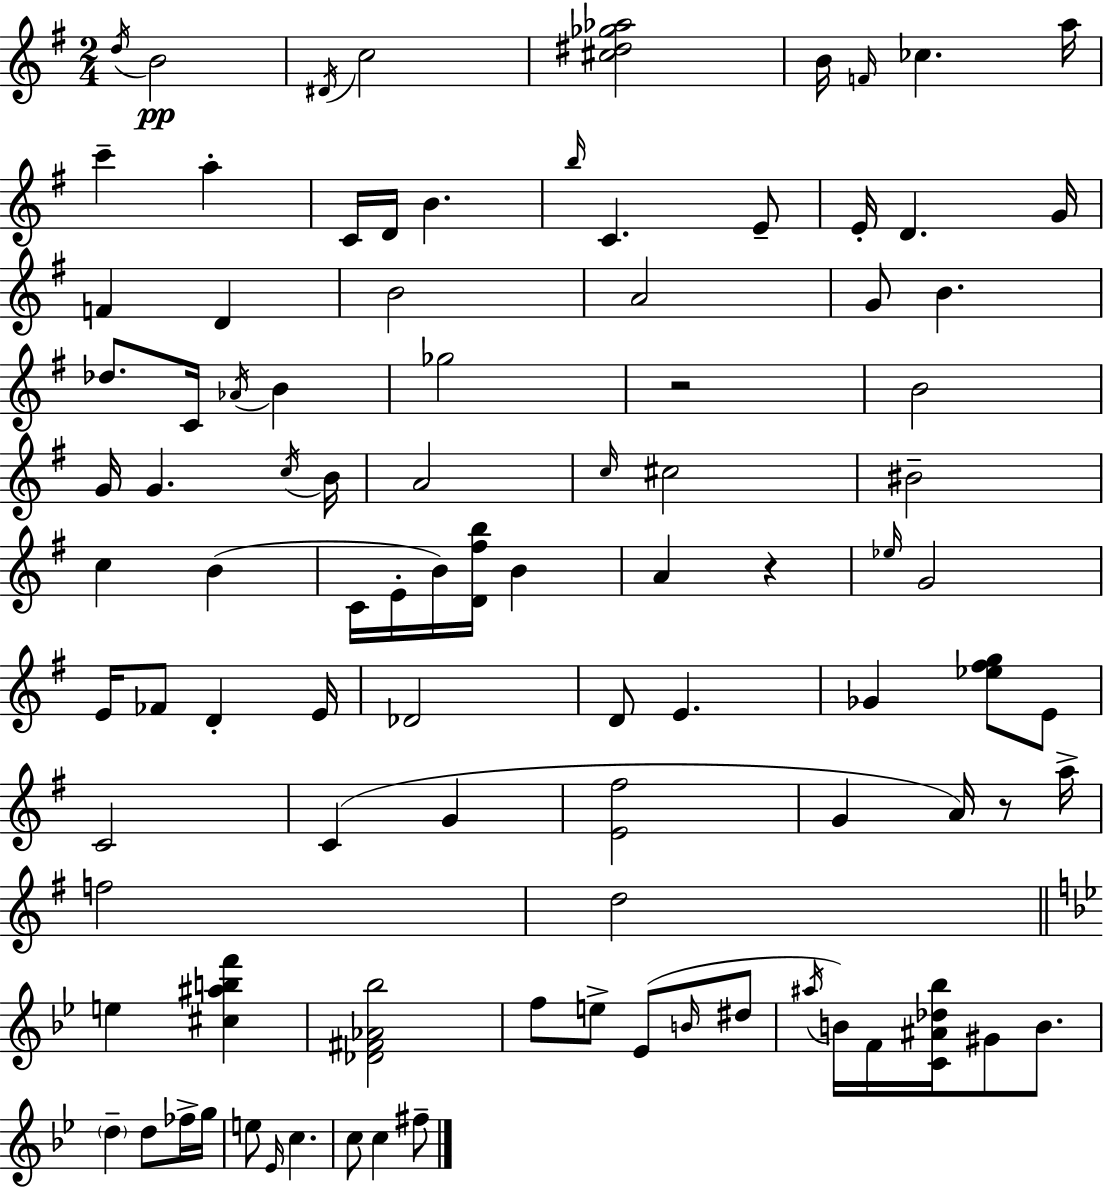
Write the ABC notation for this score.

X:1
T:
M:2/4
L:1/8
K:G
{/d/2} !pp!B4 | {/^D/2} c4 | [^c^d_g_a]4 | B/2 {=F/2} _c3 a/2 |
!tenuto!c'2 .a2 | C/2 D/2 B3 | {b/2} C3 !tenuto!E | .E/2 D3 G/2 |
=F2 D2 | B4 | A4 | G B3 |
_d3/2 C/2 {/_A/2} B2 | _g4 | z4 | B4 |
G/2 G3 {/c/2} B/2 | A4 | {c/2} ^c4 | !tenuto!^B4 |
c2 (B2 | C/2 .E/2 B/2) [Dfb]/2 B2 | A2 z2 | {_e/2} G4 |
E/2 _F .D2 E/2 | _D4 | D E3 | _G2 [_ef=g] =E |
C4 | (C2 G2 | [Ef]4 | G2 A/2) z !accent!a/2 |
=f4 | d4 ||
K:Bb
=e2 [^c^a=bf']2 | [_D^F_Ab]4 | f !accent!=e (_E {=B/2} ^d | {/^a/2} =B/2) F/2 [C^A_d_b]/2 ^G =B3/2 |
!tenuto!d2 d !accent!_f/2 g/2 | =e {_E/2} c3 | c c2 !tenuto!^f |]